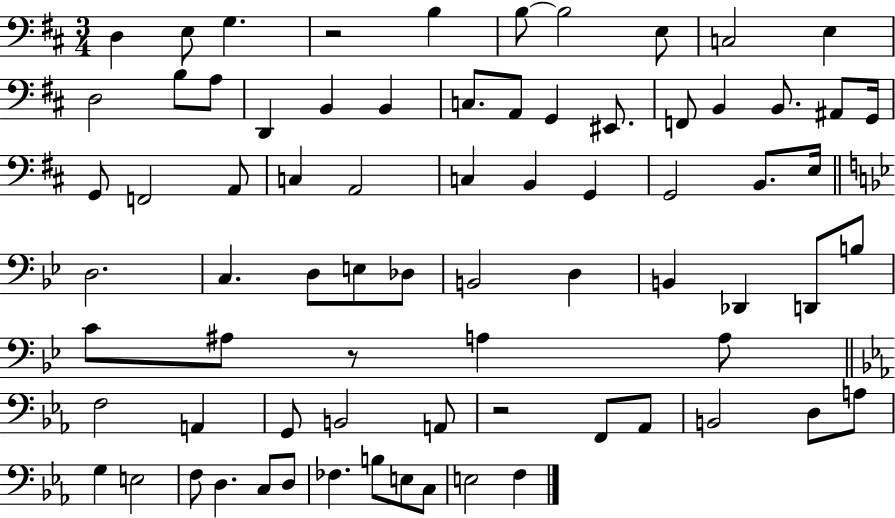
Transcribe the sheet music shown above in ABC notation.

X:1
T:
M:3/4
L:1/8
K:D clef=bass
D,2 E, G,3 | z4 B,2 | B,- B,4 E, | =C,4 E,2 |
D,4 B, A, | D,,2 B,,2 B,,2 | =C,3/2 A,, G,,2 ^E,,3/2 | =F,, B,,2 B,,3/2 ^A,, G,,/2 |
G,, =F,,4 A,, | =C,2 A,,4 | =C,2 B,,2 G,,2 | G,,4 B,,3/2 E,/2 ||
K:Bb clef=bass
D,6 | C,3 D, =E, _D, | =B,,4 D,2 | =B,,2 _D,,2 =D,, =B, |
C ^A, z =A,2 =A, ||
K:Eb clef=bass
F,4 =A,,2 | G,, =B,,4 =A,, | z4 F,, A,, | =B,,4 D, =A, |
G,2 =E,4 | F, D,3 C, D, | _F,3 =B, =E, C, | =E,4 F,2 |]